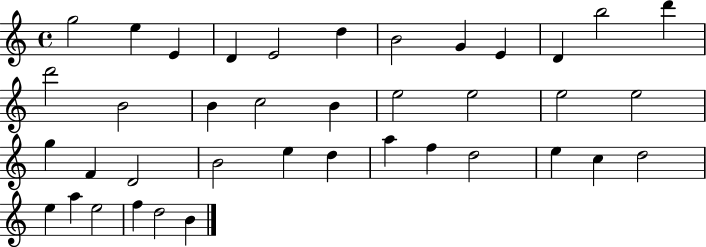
G5/h E5/q E4/q D4/q E4/h D5/q B4/h G4/q E4/q D4/q B5/h D6/q D6/h B4/h B4/q C5/h B4/q E5/h E5/h E5/h E5/h G5/q F4/q D4/h B4/h E5/q D5/q A5/q F5/q D5/h E5/q C5/q D5/h E5/q A5/q E5/h F5/q D5/h B4/q